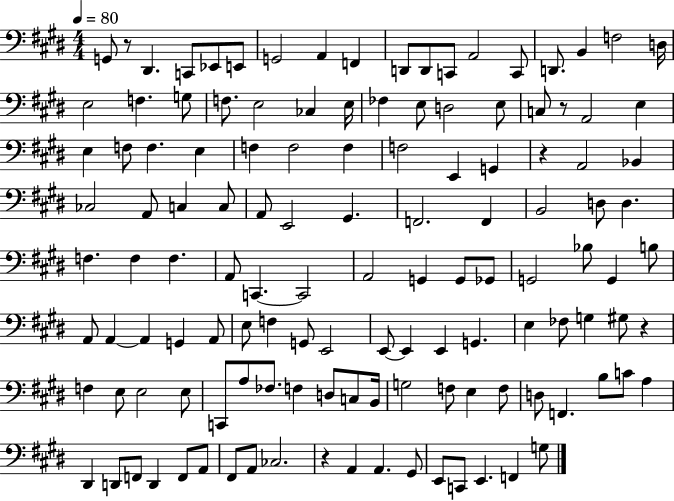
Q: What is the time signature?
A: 4/4